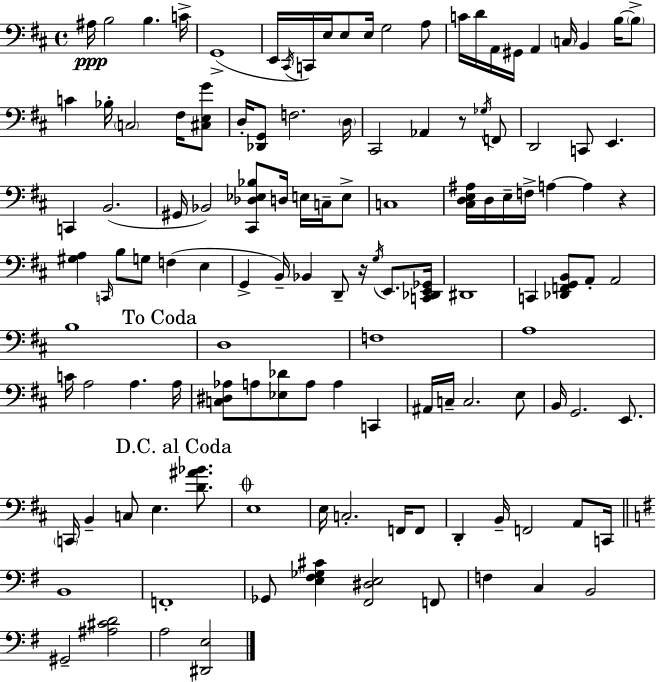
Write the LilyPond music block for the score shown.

{
  \clef bass
  \time 4/4
  \defaultTimeSignature
  \key d \major
  ais16\ppp b2 b4. c'16-> | g,1->( | e,16 \acciaccatura { cis,16 } c,16) e16 e8 e16 g2 a8 | c'16 d'16 a,16 gis,16 a,4 \parenthesize c16 b,4 b16~ \parenthesize b8-> | \break c'4 bes16-. \parenthesize c2 fis16 <cis e g'>8 | d16-. <des, g,>8 f2. \parenthesize d16 | cis,2 aes,4 r8 \acciaccatura { ges16 } f,8 | d,2 c,8 e,4. | \break c,4 b,2.( | gis,16 bes,2) <cis, des ees bes>8 d16 e16 c16-- e8-> | c1 | <cis d e ais>16 d16 e16-- f16-> a4~ a4 r4 | \break <gis a>4 \grace { c,16 } b8 g8 f4( e4 | g,4-> b,16--) bes,4 d,8-- r16 \acciaccatura { g16 } e,8. <c, des, e, ges,>16 | dis,1 | c,4 <des, f, g, b,>8 a,8-. a,2 | \break b1 | \once \override Score.RehearsalMark.break-visibility = #begin-of-line-invisible \once \override Score.RehearsalMark.self-alignment-X = #RIGHT \mark "To Coda" d1 | f1 | a1 | \break c'16 a2 a4. a16 | <c dis aes>8 a8 <ees des'>8 a8 a4 c,4 | ais,16 c16-- c2. e8 | b,16 g,2. e,8. | \break \parenthesize c,16 b,4-- c8 e4. <d' ais' bes'>8. | \once \override Score.RehearsalMark.break-visibility = #begin-of-line-invisible \once \override Score.RehearsalMark.self-alignment-X = #RIGHT \mark "D.C. al Coda" <>^\markup { \musicglyph "scripts.coda" } e1 | e16 c2.-. f,16 f,8 | d,4-. b,16-- f,2 a,8 c,16 | \break \bar "||" \break \key e \minor b,1 | f,1-. | ges,8 <e fis ges cis'>4 <fis, dis e>2 f,8 | f4 c4 b,2 | \break gis,2-- <ais cis' d'>2 | a2 <dis, e>2 | \bar "|."
}